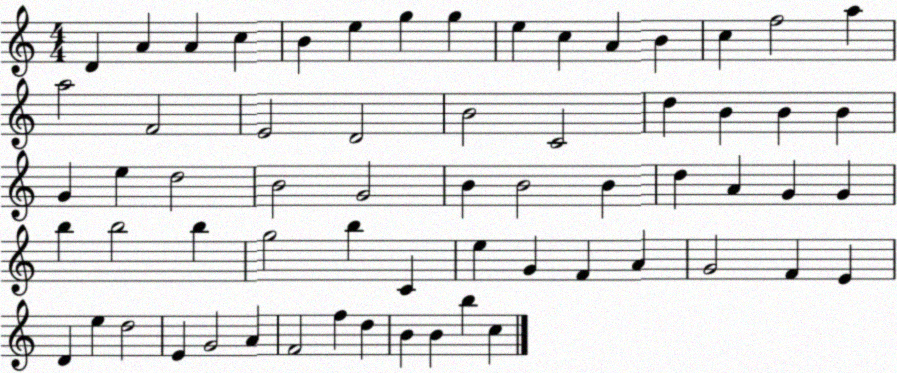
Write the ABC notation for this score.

X:1
T:
M:4/4
L:1/8
K:C
D2 A2 A2 c2 | B2 e2 g2 g2 | e2 c2 A2 B2 | c2 f4 a2 |
a4 F4 | E4 D4 | B4 C4 | d2 B2 B2 B2 |
G2 e2 d4 | B4 G4 | B2 B4 B2 | d2 A2 G2 G2 |
b2 b4 b2 | g4 b2 C2 | e2 G2 F2 A2 | G4 F2 E2 |
D2 e2 d4 | E2 G4 A2 | F4 f2 d2 | B2 B2 b2 c2 |]